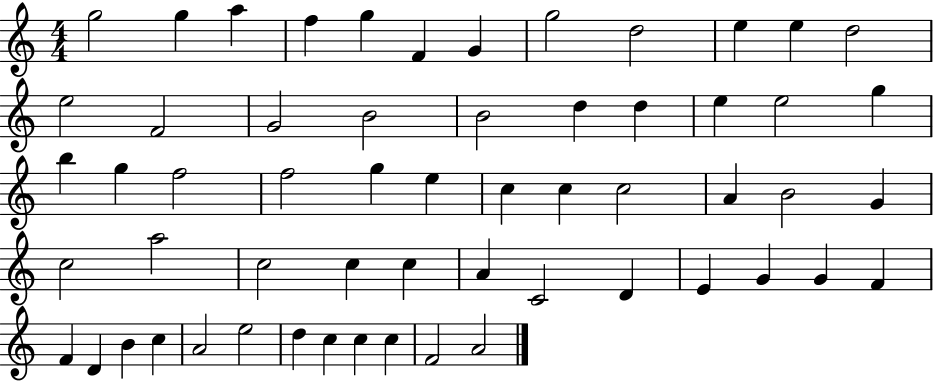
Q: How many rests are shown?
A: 0